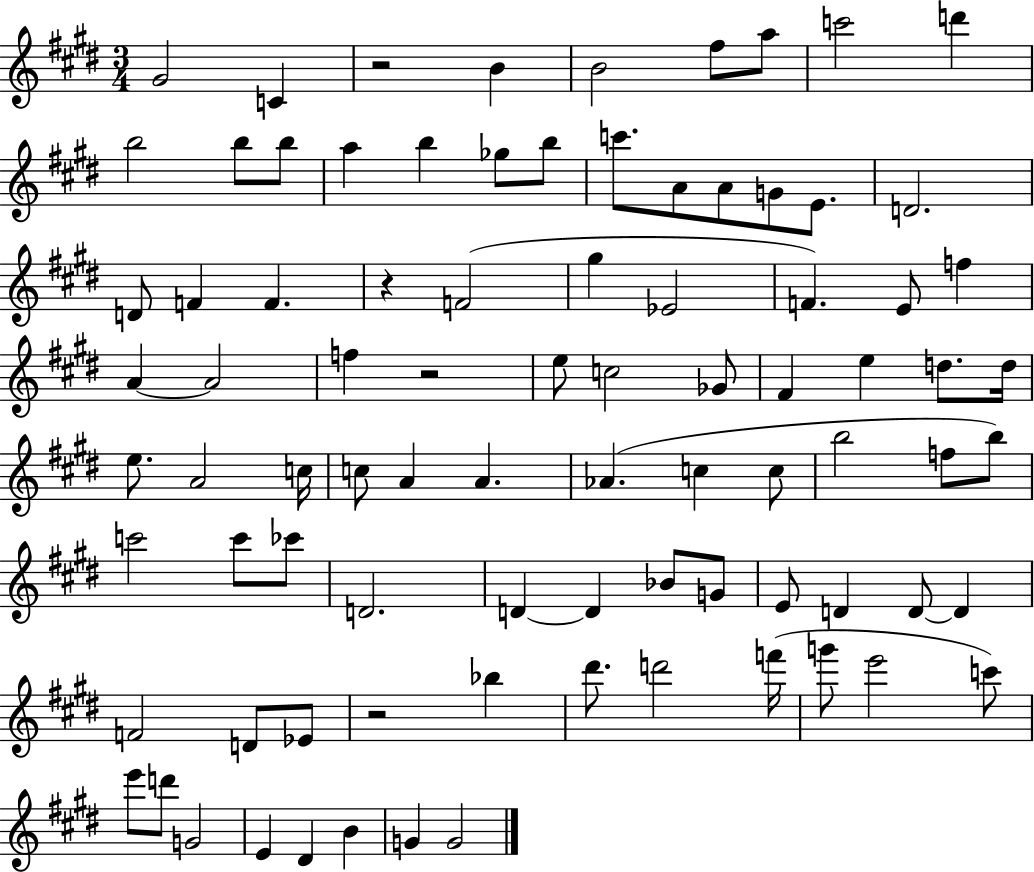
{
  \clef treble
  \numericTimeSignature
  \time 3/4
  \key e \major
  gis'2 c'4 | r2 b'4 | b'2 fis''8 a''8 | c'''2 d'''4 | \break b''2 b''8 b''8 | a''4 b''4 ges''8 b''8 | c'''8. a'8 a'8 g'8 e'8. | d'2. | \break d'8 f'4 f'4. | r4 f'2( | gis''4 ees'2 | f'4.) e'8 f''4 | \break a'4~ a'2 | f''4 r2 | e''8 c''2 ges'8 | fis'4 e''4 d''8. d''16 | \break e''8. a'2 c''16 | c''8 a'4 a'4. | aes'4.( c''4 c''8 | b''2 f''8 b''8) | \break c'''2 c'''8 ces'''8 | d'2. | d'4~ d'4 bes'8 g'8 | e'8 d'4 d'8~ d'4 | \break f'2 d'8 ees'8 | r2 bes''4 | dis'''8. d'''2 f'''16( | g'''8 e'''2 c'''8) | \break e'''8 d'''8 g'2 | e'4 dis'4 b'4 | g'4 g'2 | \bar "|."
}